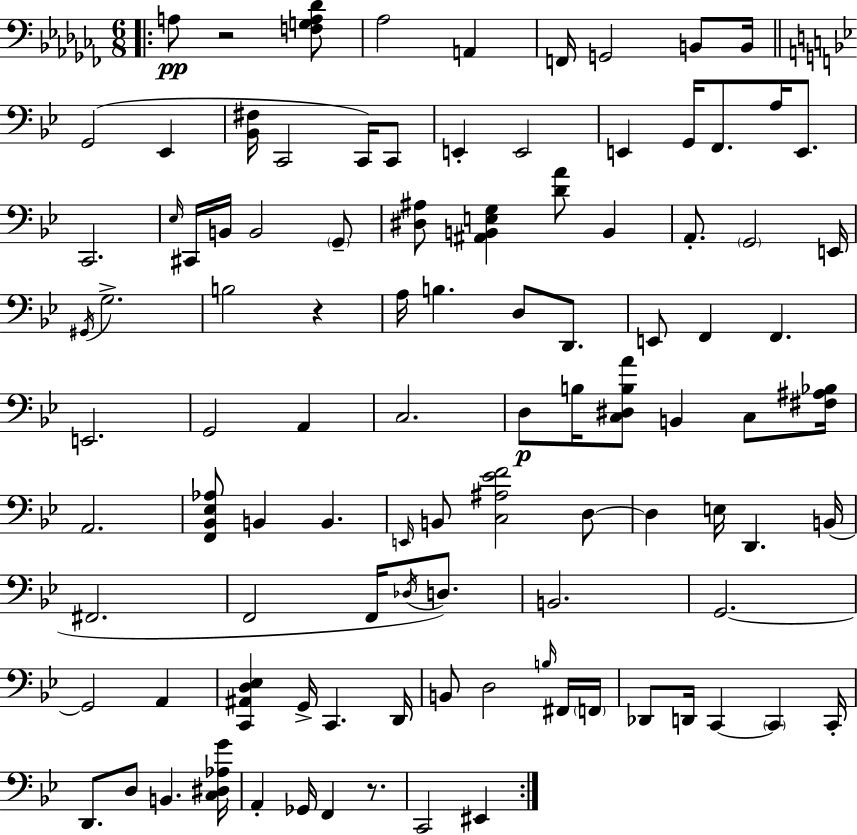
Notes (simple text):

A3/e R/h [F3,G3,A3,Db4]/e Ab3/h A2/q F2/s G2/h B2/e B2/s G2/h Eb2/q [Bb2,F#3]/s C2/h C2/s C2/e E2/q E2/h E2/q G2/s F2/e. A3/s E2/e. C2/h. {Eb3/s} C#2/s B2/s B2/h G2/e [D#3,A#3]/e [A#2,B2,E3,G3]/q [D4,A4]/e B2/q A2/e. G2/h E2/s {G#2/s} G3/h. B3/h R/q A3/s B3/q. D3/e D2/e. E2/e F2/q F2/q. E2/h. G2/h A2/q C3/h. D3/e B3/s [C3,D#3,B3,A4]/e B2/q C3/e [F#3,A#3,Bb3]/s A2/h. [F2,Bb2,Eb3,Ab3]/e B2/q B2/q. {E2/s} B2/e [C3,A#3,Eb4,F4]/h D3/e D3/q E3/s D2/q. B2/s F#2/h. F2/h F2/s {Db3/s} D3/e. B2/h. G2/h. G2/h A2/q [C2,A#2,D3,Eb3]/q G2/s C2/q. D2/s B2/e D3/h {B3/s} F#2/s F2/s Db2/e D2/s C2/q C2/q C2/s D2/e. D3/e B2/q. [C3,D#3,Ab3,G4]/s A2/q Gb2/s F2/q R/e. C2/h E#2/q